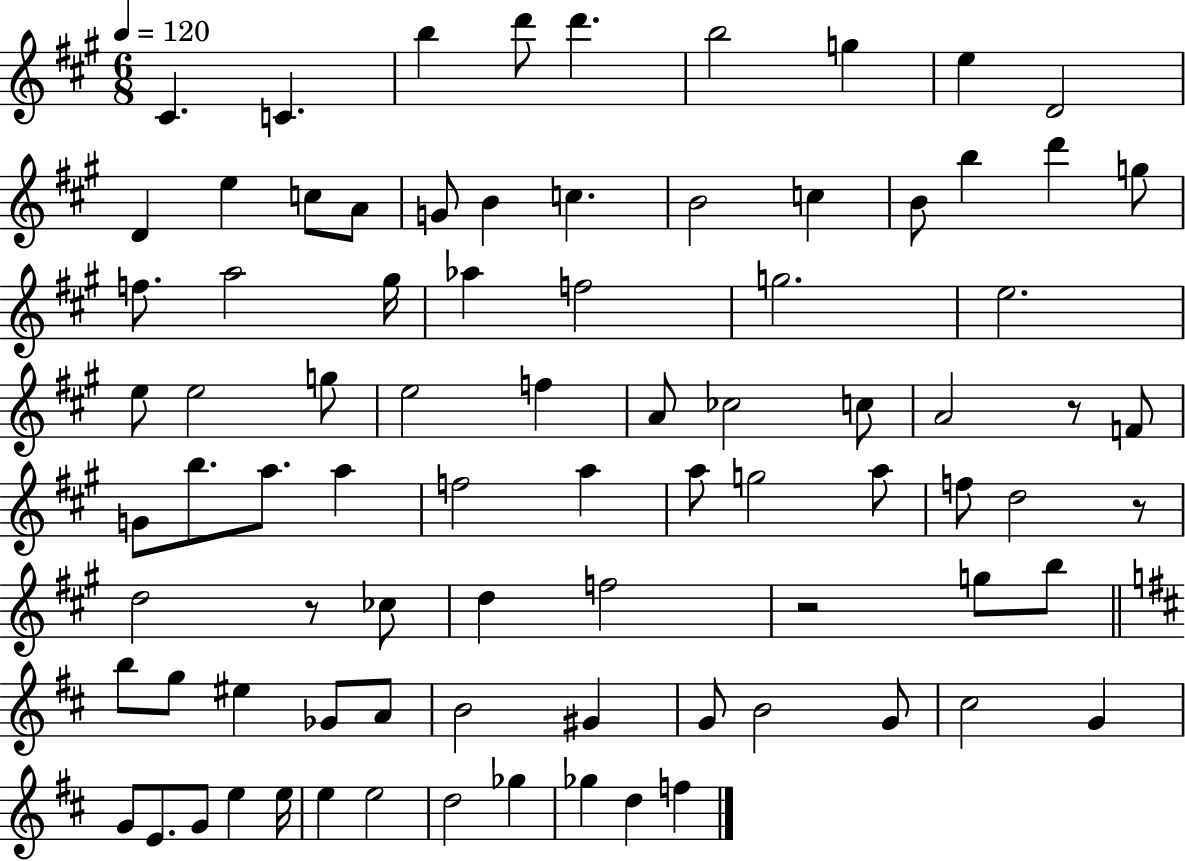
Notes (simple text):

C#4/q. C4/q. B5/q D6/e D6/q. B5/h G5/q E5/q D4/h D4/q E5/q C5/e A4/e G4/e B4/q C5/q. B4/h C5/q B4/e B5/q D6/q G5/e F5/e. A5/h G#5/s Ab5/q F5/h G5/h. E5/h. E5/e E5/h G5/e E5/h F5/q A4/e Cb5/h C5/e A4/h R/e F4/e G4/e B5/e. A5/e. A5/q F5/h A5/q A5/e G5/h A5/e F5/e D5/h R/e D5/h R/e Cb5/e D5/q F5/h R/h G5/e B5/e B5/e G5/e E#5/q Gb4/e A4/e B4/h G#4/q G4/e B4/h G4/e C#5/h G4/q G4/e E4/e. G4/e E5/q E5/s E5/q E5/h D5/h Gb5/q Gb5/q D5/q F5/q